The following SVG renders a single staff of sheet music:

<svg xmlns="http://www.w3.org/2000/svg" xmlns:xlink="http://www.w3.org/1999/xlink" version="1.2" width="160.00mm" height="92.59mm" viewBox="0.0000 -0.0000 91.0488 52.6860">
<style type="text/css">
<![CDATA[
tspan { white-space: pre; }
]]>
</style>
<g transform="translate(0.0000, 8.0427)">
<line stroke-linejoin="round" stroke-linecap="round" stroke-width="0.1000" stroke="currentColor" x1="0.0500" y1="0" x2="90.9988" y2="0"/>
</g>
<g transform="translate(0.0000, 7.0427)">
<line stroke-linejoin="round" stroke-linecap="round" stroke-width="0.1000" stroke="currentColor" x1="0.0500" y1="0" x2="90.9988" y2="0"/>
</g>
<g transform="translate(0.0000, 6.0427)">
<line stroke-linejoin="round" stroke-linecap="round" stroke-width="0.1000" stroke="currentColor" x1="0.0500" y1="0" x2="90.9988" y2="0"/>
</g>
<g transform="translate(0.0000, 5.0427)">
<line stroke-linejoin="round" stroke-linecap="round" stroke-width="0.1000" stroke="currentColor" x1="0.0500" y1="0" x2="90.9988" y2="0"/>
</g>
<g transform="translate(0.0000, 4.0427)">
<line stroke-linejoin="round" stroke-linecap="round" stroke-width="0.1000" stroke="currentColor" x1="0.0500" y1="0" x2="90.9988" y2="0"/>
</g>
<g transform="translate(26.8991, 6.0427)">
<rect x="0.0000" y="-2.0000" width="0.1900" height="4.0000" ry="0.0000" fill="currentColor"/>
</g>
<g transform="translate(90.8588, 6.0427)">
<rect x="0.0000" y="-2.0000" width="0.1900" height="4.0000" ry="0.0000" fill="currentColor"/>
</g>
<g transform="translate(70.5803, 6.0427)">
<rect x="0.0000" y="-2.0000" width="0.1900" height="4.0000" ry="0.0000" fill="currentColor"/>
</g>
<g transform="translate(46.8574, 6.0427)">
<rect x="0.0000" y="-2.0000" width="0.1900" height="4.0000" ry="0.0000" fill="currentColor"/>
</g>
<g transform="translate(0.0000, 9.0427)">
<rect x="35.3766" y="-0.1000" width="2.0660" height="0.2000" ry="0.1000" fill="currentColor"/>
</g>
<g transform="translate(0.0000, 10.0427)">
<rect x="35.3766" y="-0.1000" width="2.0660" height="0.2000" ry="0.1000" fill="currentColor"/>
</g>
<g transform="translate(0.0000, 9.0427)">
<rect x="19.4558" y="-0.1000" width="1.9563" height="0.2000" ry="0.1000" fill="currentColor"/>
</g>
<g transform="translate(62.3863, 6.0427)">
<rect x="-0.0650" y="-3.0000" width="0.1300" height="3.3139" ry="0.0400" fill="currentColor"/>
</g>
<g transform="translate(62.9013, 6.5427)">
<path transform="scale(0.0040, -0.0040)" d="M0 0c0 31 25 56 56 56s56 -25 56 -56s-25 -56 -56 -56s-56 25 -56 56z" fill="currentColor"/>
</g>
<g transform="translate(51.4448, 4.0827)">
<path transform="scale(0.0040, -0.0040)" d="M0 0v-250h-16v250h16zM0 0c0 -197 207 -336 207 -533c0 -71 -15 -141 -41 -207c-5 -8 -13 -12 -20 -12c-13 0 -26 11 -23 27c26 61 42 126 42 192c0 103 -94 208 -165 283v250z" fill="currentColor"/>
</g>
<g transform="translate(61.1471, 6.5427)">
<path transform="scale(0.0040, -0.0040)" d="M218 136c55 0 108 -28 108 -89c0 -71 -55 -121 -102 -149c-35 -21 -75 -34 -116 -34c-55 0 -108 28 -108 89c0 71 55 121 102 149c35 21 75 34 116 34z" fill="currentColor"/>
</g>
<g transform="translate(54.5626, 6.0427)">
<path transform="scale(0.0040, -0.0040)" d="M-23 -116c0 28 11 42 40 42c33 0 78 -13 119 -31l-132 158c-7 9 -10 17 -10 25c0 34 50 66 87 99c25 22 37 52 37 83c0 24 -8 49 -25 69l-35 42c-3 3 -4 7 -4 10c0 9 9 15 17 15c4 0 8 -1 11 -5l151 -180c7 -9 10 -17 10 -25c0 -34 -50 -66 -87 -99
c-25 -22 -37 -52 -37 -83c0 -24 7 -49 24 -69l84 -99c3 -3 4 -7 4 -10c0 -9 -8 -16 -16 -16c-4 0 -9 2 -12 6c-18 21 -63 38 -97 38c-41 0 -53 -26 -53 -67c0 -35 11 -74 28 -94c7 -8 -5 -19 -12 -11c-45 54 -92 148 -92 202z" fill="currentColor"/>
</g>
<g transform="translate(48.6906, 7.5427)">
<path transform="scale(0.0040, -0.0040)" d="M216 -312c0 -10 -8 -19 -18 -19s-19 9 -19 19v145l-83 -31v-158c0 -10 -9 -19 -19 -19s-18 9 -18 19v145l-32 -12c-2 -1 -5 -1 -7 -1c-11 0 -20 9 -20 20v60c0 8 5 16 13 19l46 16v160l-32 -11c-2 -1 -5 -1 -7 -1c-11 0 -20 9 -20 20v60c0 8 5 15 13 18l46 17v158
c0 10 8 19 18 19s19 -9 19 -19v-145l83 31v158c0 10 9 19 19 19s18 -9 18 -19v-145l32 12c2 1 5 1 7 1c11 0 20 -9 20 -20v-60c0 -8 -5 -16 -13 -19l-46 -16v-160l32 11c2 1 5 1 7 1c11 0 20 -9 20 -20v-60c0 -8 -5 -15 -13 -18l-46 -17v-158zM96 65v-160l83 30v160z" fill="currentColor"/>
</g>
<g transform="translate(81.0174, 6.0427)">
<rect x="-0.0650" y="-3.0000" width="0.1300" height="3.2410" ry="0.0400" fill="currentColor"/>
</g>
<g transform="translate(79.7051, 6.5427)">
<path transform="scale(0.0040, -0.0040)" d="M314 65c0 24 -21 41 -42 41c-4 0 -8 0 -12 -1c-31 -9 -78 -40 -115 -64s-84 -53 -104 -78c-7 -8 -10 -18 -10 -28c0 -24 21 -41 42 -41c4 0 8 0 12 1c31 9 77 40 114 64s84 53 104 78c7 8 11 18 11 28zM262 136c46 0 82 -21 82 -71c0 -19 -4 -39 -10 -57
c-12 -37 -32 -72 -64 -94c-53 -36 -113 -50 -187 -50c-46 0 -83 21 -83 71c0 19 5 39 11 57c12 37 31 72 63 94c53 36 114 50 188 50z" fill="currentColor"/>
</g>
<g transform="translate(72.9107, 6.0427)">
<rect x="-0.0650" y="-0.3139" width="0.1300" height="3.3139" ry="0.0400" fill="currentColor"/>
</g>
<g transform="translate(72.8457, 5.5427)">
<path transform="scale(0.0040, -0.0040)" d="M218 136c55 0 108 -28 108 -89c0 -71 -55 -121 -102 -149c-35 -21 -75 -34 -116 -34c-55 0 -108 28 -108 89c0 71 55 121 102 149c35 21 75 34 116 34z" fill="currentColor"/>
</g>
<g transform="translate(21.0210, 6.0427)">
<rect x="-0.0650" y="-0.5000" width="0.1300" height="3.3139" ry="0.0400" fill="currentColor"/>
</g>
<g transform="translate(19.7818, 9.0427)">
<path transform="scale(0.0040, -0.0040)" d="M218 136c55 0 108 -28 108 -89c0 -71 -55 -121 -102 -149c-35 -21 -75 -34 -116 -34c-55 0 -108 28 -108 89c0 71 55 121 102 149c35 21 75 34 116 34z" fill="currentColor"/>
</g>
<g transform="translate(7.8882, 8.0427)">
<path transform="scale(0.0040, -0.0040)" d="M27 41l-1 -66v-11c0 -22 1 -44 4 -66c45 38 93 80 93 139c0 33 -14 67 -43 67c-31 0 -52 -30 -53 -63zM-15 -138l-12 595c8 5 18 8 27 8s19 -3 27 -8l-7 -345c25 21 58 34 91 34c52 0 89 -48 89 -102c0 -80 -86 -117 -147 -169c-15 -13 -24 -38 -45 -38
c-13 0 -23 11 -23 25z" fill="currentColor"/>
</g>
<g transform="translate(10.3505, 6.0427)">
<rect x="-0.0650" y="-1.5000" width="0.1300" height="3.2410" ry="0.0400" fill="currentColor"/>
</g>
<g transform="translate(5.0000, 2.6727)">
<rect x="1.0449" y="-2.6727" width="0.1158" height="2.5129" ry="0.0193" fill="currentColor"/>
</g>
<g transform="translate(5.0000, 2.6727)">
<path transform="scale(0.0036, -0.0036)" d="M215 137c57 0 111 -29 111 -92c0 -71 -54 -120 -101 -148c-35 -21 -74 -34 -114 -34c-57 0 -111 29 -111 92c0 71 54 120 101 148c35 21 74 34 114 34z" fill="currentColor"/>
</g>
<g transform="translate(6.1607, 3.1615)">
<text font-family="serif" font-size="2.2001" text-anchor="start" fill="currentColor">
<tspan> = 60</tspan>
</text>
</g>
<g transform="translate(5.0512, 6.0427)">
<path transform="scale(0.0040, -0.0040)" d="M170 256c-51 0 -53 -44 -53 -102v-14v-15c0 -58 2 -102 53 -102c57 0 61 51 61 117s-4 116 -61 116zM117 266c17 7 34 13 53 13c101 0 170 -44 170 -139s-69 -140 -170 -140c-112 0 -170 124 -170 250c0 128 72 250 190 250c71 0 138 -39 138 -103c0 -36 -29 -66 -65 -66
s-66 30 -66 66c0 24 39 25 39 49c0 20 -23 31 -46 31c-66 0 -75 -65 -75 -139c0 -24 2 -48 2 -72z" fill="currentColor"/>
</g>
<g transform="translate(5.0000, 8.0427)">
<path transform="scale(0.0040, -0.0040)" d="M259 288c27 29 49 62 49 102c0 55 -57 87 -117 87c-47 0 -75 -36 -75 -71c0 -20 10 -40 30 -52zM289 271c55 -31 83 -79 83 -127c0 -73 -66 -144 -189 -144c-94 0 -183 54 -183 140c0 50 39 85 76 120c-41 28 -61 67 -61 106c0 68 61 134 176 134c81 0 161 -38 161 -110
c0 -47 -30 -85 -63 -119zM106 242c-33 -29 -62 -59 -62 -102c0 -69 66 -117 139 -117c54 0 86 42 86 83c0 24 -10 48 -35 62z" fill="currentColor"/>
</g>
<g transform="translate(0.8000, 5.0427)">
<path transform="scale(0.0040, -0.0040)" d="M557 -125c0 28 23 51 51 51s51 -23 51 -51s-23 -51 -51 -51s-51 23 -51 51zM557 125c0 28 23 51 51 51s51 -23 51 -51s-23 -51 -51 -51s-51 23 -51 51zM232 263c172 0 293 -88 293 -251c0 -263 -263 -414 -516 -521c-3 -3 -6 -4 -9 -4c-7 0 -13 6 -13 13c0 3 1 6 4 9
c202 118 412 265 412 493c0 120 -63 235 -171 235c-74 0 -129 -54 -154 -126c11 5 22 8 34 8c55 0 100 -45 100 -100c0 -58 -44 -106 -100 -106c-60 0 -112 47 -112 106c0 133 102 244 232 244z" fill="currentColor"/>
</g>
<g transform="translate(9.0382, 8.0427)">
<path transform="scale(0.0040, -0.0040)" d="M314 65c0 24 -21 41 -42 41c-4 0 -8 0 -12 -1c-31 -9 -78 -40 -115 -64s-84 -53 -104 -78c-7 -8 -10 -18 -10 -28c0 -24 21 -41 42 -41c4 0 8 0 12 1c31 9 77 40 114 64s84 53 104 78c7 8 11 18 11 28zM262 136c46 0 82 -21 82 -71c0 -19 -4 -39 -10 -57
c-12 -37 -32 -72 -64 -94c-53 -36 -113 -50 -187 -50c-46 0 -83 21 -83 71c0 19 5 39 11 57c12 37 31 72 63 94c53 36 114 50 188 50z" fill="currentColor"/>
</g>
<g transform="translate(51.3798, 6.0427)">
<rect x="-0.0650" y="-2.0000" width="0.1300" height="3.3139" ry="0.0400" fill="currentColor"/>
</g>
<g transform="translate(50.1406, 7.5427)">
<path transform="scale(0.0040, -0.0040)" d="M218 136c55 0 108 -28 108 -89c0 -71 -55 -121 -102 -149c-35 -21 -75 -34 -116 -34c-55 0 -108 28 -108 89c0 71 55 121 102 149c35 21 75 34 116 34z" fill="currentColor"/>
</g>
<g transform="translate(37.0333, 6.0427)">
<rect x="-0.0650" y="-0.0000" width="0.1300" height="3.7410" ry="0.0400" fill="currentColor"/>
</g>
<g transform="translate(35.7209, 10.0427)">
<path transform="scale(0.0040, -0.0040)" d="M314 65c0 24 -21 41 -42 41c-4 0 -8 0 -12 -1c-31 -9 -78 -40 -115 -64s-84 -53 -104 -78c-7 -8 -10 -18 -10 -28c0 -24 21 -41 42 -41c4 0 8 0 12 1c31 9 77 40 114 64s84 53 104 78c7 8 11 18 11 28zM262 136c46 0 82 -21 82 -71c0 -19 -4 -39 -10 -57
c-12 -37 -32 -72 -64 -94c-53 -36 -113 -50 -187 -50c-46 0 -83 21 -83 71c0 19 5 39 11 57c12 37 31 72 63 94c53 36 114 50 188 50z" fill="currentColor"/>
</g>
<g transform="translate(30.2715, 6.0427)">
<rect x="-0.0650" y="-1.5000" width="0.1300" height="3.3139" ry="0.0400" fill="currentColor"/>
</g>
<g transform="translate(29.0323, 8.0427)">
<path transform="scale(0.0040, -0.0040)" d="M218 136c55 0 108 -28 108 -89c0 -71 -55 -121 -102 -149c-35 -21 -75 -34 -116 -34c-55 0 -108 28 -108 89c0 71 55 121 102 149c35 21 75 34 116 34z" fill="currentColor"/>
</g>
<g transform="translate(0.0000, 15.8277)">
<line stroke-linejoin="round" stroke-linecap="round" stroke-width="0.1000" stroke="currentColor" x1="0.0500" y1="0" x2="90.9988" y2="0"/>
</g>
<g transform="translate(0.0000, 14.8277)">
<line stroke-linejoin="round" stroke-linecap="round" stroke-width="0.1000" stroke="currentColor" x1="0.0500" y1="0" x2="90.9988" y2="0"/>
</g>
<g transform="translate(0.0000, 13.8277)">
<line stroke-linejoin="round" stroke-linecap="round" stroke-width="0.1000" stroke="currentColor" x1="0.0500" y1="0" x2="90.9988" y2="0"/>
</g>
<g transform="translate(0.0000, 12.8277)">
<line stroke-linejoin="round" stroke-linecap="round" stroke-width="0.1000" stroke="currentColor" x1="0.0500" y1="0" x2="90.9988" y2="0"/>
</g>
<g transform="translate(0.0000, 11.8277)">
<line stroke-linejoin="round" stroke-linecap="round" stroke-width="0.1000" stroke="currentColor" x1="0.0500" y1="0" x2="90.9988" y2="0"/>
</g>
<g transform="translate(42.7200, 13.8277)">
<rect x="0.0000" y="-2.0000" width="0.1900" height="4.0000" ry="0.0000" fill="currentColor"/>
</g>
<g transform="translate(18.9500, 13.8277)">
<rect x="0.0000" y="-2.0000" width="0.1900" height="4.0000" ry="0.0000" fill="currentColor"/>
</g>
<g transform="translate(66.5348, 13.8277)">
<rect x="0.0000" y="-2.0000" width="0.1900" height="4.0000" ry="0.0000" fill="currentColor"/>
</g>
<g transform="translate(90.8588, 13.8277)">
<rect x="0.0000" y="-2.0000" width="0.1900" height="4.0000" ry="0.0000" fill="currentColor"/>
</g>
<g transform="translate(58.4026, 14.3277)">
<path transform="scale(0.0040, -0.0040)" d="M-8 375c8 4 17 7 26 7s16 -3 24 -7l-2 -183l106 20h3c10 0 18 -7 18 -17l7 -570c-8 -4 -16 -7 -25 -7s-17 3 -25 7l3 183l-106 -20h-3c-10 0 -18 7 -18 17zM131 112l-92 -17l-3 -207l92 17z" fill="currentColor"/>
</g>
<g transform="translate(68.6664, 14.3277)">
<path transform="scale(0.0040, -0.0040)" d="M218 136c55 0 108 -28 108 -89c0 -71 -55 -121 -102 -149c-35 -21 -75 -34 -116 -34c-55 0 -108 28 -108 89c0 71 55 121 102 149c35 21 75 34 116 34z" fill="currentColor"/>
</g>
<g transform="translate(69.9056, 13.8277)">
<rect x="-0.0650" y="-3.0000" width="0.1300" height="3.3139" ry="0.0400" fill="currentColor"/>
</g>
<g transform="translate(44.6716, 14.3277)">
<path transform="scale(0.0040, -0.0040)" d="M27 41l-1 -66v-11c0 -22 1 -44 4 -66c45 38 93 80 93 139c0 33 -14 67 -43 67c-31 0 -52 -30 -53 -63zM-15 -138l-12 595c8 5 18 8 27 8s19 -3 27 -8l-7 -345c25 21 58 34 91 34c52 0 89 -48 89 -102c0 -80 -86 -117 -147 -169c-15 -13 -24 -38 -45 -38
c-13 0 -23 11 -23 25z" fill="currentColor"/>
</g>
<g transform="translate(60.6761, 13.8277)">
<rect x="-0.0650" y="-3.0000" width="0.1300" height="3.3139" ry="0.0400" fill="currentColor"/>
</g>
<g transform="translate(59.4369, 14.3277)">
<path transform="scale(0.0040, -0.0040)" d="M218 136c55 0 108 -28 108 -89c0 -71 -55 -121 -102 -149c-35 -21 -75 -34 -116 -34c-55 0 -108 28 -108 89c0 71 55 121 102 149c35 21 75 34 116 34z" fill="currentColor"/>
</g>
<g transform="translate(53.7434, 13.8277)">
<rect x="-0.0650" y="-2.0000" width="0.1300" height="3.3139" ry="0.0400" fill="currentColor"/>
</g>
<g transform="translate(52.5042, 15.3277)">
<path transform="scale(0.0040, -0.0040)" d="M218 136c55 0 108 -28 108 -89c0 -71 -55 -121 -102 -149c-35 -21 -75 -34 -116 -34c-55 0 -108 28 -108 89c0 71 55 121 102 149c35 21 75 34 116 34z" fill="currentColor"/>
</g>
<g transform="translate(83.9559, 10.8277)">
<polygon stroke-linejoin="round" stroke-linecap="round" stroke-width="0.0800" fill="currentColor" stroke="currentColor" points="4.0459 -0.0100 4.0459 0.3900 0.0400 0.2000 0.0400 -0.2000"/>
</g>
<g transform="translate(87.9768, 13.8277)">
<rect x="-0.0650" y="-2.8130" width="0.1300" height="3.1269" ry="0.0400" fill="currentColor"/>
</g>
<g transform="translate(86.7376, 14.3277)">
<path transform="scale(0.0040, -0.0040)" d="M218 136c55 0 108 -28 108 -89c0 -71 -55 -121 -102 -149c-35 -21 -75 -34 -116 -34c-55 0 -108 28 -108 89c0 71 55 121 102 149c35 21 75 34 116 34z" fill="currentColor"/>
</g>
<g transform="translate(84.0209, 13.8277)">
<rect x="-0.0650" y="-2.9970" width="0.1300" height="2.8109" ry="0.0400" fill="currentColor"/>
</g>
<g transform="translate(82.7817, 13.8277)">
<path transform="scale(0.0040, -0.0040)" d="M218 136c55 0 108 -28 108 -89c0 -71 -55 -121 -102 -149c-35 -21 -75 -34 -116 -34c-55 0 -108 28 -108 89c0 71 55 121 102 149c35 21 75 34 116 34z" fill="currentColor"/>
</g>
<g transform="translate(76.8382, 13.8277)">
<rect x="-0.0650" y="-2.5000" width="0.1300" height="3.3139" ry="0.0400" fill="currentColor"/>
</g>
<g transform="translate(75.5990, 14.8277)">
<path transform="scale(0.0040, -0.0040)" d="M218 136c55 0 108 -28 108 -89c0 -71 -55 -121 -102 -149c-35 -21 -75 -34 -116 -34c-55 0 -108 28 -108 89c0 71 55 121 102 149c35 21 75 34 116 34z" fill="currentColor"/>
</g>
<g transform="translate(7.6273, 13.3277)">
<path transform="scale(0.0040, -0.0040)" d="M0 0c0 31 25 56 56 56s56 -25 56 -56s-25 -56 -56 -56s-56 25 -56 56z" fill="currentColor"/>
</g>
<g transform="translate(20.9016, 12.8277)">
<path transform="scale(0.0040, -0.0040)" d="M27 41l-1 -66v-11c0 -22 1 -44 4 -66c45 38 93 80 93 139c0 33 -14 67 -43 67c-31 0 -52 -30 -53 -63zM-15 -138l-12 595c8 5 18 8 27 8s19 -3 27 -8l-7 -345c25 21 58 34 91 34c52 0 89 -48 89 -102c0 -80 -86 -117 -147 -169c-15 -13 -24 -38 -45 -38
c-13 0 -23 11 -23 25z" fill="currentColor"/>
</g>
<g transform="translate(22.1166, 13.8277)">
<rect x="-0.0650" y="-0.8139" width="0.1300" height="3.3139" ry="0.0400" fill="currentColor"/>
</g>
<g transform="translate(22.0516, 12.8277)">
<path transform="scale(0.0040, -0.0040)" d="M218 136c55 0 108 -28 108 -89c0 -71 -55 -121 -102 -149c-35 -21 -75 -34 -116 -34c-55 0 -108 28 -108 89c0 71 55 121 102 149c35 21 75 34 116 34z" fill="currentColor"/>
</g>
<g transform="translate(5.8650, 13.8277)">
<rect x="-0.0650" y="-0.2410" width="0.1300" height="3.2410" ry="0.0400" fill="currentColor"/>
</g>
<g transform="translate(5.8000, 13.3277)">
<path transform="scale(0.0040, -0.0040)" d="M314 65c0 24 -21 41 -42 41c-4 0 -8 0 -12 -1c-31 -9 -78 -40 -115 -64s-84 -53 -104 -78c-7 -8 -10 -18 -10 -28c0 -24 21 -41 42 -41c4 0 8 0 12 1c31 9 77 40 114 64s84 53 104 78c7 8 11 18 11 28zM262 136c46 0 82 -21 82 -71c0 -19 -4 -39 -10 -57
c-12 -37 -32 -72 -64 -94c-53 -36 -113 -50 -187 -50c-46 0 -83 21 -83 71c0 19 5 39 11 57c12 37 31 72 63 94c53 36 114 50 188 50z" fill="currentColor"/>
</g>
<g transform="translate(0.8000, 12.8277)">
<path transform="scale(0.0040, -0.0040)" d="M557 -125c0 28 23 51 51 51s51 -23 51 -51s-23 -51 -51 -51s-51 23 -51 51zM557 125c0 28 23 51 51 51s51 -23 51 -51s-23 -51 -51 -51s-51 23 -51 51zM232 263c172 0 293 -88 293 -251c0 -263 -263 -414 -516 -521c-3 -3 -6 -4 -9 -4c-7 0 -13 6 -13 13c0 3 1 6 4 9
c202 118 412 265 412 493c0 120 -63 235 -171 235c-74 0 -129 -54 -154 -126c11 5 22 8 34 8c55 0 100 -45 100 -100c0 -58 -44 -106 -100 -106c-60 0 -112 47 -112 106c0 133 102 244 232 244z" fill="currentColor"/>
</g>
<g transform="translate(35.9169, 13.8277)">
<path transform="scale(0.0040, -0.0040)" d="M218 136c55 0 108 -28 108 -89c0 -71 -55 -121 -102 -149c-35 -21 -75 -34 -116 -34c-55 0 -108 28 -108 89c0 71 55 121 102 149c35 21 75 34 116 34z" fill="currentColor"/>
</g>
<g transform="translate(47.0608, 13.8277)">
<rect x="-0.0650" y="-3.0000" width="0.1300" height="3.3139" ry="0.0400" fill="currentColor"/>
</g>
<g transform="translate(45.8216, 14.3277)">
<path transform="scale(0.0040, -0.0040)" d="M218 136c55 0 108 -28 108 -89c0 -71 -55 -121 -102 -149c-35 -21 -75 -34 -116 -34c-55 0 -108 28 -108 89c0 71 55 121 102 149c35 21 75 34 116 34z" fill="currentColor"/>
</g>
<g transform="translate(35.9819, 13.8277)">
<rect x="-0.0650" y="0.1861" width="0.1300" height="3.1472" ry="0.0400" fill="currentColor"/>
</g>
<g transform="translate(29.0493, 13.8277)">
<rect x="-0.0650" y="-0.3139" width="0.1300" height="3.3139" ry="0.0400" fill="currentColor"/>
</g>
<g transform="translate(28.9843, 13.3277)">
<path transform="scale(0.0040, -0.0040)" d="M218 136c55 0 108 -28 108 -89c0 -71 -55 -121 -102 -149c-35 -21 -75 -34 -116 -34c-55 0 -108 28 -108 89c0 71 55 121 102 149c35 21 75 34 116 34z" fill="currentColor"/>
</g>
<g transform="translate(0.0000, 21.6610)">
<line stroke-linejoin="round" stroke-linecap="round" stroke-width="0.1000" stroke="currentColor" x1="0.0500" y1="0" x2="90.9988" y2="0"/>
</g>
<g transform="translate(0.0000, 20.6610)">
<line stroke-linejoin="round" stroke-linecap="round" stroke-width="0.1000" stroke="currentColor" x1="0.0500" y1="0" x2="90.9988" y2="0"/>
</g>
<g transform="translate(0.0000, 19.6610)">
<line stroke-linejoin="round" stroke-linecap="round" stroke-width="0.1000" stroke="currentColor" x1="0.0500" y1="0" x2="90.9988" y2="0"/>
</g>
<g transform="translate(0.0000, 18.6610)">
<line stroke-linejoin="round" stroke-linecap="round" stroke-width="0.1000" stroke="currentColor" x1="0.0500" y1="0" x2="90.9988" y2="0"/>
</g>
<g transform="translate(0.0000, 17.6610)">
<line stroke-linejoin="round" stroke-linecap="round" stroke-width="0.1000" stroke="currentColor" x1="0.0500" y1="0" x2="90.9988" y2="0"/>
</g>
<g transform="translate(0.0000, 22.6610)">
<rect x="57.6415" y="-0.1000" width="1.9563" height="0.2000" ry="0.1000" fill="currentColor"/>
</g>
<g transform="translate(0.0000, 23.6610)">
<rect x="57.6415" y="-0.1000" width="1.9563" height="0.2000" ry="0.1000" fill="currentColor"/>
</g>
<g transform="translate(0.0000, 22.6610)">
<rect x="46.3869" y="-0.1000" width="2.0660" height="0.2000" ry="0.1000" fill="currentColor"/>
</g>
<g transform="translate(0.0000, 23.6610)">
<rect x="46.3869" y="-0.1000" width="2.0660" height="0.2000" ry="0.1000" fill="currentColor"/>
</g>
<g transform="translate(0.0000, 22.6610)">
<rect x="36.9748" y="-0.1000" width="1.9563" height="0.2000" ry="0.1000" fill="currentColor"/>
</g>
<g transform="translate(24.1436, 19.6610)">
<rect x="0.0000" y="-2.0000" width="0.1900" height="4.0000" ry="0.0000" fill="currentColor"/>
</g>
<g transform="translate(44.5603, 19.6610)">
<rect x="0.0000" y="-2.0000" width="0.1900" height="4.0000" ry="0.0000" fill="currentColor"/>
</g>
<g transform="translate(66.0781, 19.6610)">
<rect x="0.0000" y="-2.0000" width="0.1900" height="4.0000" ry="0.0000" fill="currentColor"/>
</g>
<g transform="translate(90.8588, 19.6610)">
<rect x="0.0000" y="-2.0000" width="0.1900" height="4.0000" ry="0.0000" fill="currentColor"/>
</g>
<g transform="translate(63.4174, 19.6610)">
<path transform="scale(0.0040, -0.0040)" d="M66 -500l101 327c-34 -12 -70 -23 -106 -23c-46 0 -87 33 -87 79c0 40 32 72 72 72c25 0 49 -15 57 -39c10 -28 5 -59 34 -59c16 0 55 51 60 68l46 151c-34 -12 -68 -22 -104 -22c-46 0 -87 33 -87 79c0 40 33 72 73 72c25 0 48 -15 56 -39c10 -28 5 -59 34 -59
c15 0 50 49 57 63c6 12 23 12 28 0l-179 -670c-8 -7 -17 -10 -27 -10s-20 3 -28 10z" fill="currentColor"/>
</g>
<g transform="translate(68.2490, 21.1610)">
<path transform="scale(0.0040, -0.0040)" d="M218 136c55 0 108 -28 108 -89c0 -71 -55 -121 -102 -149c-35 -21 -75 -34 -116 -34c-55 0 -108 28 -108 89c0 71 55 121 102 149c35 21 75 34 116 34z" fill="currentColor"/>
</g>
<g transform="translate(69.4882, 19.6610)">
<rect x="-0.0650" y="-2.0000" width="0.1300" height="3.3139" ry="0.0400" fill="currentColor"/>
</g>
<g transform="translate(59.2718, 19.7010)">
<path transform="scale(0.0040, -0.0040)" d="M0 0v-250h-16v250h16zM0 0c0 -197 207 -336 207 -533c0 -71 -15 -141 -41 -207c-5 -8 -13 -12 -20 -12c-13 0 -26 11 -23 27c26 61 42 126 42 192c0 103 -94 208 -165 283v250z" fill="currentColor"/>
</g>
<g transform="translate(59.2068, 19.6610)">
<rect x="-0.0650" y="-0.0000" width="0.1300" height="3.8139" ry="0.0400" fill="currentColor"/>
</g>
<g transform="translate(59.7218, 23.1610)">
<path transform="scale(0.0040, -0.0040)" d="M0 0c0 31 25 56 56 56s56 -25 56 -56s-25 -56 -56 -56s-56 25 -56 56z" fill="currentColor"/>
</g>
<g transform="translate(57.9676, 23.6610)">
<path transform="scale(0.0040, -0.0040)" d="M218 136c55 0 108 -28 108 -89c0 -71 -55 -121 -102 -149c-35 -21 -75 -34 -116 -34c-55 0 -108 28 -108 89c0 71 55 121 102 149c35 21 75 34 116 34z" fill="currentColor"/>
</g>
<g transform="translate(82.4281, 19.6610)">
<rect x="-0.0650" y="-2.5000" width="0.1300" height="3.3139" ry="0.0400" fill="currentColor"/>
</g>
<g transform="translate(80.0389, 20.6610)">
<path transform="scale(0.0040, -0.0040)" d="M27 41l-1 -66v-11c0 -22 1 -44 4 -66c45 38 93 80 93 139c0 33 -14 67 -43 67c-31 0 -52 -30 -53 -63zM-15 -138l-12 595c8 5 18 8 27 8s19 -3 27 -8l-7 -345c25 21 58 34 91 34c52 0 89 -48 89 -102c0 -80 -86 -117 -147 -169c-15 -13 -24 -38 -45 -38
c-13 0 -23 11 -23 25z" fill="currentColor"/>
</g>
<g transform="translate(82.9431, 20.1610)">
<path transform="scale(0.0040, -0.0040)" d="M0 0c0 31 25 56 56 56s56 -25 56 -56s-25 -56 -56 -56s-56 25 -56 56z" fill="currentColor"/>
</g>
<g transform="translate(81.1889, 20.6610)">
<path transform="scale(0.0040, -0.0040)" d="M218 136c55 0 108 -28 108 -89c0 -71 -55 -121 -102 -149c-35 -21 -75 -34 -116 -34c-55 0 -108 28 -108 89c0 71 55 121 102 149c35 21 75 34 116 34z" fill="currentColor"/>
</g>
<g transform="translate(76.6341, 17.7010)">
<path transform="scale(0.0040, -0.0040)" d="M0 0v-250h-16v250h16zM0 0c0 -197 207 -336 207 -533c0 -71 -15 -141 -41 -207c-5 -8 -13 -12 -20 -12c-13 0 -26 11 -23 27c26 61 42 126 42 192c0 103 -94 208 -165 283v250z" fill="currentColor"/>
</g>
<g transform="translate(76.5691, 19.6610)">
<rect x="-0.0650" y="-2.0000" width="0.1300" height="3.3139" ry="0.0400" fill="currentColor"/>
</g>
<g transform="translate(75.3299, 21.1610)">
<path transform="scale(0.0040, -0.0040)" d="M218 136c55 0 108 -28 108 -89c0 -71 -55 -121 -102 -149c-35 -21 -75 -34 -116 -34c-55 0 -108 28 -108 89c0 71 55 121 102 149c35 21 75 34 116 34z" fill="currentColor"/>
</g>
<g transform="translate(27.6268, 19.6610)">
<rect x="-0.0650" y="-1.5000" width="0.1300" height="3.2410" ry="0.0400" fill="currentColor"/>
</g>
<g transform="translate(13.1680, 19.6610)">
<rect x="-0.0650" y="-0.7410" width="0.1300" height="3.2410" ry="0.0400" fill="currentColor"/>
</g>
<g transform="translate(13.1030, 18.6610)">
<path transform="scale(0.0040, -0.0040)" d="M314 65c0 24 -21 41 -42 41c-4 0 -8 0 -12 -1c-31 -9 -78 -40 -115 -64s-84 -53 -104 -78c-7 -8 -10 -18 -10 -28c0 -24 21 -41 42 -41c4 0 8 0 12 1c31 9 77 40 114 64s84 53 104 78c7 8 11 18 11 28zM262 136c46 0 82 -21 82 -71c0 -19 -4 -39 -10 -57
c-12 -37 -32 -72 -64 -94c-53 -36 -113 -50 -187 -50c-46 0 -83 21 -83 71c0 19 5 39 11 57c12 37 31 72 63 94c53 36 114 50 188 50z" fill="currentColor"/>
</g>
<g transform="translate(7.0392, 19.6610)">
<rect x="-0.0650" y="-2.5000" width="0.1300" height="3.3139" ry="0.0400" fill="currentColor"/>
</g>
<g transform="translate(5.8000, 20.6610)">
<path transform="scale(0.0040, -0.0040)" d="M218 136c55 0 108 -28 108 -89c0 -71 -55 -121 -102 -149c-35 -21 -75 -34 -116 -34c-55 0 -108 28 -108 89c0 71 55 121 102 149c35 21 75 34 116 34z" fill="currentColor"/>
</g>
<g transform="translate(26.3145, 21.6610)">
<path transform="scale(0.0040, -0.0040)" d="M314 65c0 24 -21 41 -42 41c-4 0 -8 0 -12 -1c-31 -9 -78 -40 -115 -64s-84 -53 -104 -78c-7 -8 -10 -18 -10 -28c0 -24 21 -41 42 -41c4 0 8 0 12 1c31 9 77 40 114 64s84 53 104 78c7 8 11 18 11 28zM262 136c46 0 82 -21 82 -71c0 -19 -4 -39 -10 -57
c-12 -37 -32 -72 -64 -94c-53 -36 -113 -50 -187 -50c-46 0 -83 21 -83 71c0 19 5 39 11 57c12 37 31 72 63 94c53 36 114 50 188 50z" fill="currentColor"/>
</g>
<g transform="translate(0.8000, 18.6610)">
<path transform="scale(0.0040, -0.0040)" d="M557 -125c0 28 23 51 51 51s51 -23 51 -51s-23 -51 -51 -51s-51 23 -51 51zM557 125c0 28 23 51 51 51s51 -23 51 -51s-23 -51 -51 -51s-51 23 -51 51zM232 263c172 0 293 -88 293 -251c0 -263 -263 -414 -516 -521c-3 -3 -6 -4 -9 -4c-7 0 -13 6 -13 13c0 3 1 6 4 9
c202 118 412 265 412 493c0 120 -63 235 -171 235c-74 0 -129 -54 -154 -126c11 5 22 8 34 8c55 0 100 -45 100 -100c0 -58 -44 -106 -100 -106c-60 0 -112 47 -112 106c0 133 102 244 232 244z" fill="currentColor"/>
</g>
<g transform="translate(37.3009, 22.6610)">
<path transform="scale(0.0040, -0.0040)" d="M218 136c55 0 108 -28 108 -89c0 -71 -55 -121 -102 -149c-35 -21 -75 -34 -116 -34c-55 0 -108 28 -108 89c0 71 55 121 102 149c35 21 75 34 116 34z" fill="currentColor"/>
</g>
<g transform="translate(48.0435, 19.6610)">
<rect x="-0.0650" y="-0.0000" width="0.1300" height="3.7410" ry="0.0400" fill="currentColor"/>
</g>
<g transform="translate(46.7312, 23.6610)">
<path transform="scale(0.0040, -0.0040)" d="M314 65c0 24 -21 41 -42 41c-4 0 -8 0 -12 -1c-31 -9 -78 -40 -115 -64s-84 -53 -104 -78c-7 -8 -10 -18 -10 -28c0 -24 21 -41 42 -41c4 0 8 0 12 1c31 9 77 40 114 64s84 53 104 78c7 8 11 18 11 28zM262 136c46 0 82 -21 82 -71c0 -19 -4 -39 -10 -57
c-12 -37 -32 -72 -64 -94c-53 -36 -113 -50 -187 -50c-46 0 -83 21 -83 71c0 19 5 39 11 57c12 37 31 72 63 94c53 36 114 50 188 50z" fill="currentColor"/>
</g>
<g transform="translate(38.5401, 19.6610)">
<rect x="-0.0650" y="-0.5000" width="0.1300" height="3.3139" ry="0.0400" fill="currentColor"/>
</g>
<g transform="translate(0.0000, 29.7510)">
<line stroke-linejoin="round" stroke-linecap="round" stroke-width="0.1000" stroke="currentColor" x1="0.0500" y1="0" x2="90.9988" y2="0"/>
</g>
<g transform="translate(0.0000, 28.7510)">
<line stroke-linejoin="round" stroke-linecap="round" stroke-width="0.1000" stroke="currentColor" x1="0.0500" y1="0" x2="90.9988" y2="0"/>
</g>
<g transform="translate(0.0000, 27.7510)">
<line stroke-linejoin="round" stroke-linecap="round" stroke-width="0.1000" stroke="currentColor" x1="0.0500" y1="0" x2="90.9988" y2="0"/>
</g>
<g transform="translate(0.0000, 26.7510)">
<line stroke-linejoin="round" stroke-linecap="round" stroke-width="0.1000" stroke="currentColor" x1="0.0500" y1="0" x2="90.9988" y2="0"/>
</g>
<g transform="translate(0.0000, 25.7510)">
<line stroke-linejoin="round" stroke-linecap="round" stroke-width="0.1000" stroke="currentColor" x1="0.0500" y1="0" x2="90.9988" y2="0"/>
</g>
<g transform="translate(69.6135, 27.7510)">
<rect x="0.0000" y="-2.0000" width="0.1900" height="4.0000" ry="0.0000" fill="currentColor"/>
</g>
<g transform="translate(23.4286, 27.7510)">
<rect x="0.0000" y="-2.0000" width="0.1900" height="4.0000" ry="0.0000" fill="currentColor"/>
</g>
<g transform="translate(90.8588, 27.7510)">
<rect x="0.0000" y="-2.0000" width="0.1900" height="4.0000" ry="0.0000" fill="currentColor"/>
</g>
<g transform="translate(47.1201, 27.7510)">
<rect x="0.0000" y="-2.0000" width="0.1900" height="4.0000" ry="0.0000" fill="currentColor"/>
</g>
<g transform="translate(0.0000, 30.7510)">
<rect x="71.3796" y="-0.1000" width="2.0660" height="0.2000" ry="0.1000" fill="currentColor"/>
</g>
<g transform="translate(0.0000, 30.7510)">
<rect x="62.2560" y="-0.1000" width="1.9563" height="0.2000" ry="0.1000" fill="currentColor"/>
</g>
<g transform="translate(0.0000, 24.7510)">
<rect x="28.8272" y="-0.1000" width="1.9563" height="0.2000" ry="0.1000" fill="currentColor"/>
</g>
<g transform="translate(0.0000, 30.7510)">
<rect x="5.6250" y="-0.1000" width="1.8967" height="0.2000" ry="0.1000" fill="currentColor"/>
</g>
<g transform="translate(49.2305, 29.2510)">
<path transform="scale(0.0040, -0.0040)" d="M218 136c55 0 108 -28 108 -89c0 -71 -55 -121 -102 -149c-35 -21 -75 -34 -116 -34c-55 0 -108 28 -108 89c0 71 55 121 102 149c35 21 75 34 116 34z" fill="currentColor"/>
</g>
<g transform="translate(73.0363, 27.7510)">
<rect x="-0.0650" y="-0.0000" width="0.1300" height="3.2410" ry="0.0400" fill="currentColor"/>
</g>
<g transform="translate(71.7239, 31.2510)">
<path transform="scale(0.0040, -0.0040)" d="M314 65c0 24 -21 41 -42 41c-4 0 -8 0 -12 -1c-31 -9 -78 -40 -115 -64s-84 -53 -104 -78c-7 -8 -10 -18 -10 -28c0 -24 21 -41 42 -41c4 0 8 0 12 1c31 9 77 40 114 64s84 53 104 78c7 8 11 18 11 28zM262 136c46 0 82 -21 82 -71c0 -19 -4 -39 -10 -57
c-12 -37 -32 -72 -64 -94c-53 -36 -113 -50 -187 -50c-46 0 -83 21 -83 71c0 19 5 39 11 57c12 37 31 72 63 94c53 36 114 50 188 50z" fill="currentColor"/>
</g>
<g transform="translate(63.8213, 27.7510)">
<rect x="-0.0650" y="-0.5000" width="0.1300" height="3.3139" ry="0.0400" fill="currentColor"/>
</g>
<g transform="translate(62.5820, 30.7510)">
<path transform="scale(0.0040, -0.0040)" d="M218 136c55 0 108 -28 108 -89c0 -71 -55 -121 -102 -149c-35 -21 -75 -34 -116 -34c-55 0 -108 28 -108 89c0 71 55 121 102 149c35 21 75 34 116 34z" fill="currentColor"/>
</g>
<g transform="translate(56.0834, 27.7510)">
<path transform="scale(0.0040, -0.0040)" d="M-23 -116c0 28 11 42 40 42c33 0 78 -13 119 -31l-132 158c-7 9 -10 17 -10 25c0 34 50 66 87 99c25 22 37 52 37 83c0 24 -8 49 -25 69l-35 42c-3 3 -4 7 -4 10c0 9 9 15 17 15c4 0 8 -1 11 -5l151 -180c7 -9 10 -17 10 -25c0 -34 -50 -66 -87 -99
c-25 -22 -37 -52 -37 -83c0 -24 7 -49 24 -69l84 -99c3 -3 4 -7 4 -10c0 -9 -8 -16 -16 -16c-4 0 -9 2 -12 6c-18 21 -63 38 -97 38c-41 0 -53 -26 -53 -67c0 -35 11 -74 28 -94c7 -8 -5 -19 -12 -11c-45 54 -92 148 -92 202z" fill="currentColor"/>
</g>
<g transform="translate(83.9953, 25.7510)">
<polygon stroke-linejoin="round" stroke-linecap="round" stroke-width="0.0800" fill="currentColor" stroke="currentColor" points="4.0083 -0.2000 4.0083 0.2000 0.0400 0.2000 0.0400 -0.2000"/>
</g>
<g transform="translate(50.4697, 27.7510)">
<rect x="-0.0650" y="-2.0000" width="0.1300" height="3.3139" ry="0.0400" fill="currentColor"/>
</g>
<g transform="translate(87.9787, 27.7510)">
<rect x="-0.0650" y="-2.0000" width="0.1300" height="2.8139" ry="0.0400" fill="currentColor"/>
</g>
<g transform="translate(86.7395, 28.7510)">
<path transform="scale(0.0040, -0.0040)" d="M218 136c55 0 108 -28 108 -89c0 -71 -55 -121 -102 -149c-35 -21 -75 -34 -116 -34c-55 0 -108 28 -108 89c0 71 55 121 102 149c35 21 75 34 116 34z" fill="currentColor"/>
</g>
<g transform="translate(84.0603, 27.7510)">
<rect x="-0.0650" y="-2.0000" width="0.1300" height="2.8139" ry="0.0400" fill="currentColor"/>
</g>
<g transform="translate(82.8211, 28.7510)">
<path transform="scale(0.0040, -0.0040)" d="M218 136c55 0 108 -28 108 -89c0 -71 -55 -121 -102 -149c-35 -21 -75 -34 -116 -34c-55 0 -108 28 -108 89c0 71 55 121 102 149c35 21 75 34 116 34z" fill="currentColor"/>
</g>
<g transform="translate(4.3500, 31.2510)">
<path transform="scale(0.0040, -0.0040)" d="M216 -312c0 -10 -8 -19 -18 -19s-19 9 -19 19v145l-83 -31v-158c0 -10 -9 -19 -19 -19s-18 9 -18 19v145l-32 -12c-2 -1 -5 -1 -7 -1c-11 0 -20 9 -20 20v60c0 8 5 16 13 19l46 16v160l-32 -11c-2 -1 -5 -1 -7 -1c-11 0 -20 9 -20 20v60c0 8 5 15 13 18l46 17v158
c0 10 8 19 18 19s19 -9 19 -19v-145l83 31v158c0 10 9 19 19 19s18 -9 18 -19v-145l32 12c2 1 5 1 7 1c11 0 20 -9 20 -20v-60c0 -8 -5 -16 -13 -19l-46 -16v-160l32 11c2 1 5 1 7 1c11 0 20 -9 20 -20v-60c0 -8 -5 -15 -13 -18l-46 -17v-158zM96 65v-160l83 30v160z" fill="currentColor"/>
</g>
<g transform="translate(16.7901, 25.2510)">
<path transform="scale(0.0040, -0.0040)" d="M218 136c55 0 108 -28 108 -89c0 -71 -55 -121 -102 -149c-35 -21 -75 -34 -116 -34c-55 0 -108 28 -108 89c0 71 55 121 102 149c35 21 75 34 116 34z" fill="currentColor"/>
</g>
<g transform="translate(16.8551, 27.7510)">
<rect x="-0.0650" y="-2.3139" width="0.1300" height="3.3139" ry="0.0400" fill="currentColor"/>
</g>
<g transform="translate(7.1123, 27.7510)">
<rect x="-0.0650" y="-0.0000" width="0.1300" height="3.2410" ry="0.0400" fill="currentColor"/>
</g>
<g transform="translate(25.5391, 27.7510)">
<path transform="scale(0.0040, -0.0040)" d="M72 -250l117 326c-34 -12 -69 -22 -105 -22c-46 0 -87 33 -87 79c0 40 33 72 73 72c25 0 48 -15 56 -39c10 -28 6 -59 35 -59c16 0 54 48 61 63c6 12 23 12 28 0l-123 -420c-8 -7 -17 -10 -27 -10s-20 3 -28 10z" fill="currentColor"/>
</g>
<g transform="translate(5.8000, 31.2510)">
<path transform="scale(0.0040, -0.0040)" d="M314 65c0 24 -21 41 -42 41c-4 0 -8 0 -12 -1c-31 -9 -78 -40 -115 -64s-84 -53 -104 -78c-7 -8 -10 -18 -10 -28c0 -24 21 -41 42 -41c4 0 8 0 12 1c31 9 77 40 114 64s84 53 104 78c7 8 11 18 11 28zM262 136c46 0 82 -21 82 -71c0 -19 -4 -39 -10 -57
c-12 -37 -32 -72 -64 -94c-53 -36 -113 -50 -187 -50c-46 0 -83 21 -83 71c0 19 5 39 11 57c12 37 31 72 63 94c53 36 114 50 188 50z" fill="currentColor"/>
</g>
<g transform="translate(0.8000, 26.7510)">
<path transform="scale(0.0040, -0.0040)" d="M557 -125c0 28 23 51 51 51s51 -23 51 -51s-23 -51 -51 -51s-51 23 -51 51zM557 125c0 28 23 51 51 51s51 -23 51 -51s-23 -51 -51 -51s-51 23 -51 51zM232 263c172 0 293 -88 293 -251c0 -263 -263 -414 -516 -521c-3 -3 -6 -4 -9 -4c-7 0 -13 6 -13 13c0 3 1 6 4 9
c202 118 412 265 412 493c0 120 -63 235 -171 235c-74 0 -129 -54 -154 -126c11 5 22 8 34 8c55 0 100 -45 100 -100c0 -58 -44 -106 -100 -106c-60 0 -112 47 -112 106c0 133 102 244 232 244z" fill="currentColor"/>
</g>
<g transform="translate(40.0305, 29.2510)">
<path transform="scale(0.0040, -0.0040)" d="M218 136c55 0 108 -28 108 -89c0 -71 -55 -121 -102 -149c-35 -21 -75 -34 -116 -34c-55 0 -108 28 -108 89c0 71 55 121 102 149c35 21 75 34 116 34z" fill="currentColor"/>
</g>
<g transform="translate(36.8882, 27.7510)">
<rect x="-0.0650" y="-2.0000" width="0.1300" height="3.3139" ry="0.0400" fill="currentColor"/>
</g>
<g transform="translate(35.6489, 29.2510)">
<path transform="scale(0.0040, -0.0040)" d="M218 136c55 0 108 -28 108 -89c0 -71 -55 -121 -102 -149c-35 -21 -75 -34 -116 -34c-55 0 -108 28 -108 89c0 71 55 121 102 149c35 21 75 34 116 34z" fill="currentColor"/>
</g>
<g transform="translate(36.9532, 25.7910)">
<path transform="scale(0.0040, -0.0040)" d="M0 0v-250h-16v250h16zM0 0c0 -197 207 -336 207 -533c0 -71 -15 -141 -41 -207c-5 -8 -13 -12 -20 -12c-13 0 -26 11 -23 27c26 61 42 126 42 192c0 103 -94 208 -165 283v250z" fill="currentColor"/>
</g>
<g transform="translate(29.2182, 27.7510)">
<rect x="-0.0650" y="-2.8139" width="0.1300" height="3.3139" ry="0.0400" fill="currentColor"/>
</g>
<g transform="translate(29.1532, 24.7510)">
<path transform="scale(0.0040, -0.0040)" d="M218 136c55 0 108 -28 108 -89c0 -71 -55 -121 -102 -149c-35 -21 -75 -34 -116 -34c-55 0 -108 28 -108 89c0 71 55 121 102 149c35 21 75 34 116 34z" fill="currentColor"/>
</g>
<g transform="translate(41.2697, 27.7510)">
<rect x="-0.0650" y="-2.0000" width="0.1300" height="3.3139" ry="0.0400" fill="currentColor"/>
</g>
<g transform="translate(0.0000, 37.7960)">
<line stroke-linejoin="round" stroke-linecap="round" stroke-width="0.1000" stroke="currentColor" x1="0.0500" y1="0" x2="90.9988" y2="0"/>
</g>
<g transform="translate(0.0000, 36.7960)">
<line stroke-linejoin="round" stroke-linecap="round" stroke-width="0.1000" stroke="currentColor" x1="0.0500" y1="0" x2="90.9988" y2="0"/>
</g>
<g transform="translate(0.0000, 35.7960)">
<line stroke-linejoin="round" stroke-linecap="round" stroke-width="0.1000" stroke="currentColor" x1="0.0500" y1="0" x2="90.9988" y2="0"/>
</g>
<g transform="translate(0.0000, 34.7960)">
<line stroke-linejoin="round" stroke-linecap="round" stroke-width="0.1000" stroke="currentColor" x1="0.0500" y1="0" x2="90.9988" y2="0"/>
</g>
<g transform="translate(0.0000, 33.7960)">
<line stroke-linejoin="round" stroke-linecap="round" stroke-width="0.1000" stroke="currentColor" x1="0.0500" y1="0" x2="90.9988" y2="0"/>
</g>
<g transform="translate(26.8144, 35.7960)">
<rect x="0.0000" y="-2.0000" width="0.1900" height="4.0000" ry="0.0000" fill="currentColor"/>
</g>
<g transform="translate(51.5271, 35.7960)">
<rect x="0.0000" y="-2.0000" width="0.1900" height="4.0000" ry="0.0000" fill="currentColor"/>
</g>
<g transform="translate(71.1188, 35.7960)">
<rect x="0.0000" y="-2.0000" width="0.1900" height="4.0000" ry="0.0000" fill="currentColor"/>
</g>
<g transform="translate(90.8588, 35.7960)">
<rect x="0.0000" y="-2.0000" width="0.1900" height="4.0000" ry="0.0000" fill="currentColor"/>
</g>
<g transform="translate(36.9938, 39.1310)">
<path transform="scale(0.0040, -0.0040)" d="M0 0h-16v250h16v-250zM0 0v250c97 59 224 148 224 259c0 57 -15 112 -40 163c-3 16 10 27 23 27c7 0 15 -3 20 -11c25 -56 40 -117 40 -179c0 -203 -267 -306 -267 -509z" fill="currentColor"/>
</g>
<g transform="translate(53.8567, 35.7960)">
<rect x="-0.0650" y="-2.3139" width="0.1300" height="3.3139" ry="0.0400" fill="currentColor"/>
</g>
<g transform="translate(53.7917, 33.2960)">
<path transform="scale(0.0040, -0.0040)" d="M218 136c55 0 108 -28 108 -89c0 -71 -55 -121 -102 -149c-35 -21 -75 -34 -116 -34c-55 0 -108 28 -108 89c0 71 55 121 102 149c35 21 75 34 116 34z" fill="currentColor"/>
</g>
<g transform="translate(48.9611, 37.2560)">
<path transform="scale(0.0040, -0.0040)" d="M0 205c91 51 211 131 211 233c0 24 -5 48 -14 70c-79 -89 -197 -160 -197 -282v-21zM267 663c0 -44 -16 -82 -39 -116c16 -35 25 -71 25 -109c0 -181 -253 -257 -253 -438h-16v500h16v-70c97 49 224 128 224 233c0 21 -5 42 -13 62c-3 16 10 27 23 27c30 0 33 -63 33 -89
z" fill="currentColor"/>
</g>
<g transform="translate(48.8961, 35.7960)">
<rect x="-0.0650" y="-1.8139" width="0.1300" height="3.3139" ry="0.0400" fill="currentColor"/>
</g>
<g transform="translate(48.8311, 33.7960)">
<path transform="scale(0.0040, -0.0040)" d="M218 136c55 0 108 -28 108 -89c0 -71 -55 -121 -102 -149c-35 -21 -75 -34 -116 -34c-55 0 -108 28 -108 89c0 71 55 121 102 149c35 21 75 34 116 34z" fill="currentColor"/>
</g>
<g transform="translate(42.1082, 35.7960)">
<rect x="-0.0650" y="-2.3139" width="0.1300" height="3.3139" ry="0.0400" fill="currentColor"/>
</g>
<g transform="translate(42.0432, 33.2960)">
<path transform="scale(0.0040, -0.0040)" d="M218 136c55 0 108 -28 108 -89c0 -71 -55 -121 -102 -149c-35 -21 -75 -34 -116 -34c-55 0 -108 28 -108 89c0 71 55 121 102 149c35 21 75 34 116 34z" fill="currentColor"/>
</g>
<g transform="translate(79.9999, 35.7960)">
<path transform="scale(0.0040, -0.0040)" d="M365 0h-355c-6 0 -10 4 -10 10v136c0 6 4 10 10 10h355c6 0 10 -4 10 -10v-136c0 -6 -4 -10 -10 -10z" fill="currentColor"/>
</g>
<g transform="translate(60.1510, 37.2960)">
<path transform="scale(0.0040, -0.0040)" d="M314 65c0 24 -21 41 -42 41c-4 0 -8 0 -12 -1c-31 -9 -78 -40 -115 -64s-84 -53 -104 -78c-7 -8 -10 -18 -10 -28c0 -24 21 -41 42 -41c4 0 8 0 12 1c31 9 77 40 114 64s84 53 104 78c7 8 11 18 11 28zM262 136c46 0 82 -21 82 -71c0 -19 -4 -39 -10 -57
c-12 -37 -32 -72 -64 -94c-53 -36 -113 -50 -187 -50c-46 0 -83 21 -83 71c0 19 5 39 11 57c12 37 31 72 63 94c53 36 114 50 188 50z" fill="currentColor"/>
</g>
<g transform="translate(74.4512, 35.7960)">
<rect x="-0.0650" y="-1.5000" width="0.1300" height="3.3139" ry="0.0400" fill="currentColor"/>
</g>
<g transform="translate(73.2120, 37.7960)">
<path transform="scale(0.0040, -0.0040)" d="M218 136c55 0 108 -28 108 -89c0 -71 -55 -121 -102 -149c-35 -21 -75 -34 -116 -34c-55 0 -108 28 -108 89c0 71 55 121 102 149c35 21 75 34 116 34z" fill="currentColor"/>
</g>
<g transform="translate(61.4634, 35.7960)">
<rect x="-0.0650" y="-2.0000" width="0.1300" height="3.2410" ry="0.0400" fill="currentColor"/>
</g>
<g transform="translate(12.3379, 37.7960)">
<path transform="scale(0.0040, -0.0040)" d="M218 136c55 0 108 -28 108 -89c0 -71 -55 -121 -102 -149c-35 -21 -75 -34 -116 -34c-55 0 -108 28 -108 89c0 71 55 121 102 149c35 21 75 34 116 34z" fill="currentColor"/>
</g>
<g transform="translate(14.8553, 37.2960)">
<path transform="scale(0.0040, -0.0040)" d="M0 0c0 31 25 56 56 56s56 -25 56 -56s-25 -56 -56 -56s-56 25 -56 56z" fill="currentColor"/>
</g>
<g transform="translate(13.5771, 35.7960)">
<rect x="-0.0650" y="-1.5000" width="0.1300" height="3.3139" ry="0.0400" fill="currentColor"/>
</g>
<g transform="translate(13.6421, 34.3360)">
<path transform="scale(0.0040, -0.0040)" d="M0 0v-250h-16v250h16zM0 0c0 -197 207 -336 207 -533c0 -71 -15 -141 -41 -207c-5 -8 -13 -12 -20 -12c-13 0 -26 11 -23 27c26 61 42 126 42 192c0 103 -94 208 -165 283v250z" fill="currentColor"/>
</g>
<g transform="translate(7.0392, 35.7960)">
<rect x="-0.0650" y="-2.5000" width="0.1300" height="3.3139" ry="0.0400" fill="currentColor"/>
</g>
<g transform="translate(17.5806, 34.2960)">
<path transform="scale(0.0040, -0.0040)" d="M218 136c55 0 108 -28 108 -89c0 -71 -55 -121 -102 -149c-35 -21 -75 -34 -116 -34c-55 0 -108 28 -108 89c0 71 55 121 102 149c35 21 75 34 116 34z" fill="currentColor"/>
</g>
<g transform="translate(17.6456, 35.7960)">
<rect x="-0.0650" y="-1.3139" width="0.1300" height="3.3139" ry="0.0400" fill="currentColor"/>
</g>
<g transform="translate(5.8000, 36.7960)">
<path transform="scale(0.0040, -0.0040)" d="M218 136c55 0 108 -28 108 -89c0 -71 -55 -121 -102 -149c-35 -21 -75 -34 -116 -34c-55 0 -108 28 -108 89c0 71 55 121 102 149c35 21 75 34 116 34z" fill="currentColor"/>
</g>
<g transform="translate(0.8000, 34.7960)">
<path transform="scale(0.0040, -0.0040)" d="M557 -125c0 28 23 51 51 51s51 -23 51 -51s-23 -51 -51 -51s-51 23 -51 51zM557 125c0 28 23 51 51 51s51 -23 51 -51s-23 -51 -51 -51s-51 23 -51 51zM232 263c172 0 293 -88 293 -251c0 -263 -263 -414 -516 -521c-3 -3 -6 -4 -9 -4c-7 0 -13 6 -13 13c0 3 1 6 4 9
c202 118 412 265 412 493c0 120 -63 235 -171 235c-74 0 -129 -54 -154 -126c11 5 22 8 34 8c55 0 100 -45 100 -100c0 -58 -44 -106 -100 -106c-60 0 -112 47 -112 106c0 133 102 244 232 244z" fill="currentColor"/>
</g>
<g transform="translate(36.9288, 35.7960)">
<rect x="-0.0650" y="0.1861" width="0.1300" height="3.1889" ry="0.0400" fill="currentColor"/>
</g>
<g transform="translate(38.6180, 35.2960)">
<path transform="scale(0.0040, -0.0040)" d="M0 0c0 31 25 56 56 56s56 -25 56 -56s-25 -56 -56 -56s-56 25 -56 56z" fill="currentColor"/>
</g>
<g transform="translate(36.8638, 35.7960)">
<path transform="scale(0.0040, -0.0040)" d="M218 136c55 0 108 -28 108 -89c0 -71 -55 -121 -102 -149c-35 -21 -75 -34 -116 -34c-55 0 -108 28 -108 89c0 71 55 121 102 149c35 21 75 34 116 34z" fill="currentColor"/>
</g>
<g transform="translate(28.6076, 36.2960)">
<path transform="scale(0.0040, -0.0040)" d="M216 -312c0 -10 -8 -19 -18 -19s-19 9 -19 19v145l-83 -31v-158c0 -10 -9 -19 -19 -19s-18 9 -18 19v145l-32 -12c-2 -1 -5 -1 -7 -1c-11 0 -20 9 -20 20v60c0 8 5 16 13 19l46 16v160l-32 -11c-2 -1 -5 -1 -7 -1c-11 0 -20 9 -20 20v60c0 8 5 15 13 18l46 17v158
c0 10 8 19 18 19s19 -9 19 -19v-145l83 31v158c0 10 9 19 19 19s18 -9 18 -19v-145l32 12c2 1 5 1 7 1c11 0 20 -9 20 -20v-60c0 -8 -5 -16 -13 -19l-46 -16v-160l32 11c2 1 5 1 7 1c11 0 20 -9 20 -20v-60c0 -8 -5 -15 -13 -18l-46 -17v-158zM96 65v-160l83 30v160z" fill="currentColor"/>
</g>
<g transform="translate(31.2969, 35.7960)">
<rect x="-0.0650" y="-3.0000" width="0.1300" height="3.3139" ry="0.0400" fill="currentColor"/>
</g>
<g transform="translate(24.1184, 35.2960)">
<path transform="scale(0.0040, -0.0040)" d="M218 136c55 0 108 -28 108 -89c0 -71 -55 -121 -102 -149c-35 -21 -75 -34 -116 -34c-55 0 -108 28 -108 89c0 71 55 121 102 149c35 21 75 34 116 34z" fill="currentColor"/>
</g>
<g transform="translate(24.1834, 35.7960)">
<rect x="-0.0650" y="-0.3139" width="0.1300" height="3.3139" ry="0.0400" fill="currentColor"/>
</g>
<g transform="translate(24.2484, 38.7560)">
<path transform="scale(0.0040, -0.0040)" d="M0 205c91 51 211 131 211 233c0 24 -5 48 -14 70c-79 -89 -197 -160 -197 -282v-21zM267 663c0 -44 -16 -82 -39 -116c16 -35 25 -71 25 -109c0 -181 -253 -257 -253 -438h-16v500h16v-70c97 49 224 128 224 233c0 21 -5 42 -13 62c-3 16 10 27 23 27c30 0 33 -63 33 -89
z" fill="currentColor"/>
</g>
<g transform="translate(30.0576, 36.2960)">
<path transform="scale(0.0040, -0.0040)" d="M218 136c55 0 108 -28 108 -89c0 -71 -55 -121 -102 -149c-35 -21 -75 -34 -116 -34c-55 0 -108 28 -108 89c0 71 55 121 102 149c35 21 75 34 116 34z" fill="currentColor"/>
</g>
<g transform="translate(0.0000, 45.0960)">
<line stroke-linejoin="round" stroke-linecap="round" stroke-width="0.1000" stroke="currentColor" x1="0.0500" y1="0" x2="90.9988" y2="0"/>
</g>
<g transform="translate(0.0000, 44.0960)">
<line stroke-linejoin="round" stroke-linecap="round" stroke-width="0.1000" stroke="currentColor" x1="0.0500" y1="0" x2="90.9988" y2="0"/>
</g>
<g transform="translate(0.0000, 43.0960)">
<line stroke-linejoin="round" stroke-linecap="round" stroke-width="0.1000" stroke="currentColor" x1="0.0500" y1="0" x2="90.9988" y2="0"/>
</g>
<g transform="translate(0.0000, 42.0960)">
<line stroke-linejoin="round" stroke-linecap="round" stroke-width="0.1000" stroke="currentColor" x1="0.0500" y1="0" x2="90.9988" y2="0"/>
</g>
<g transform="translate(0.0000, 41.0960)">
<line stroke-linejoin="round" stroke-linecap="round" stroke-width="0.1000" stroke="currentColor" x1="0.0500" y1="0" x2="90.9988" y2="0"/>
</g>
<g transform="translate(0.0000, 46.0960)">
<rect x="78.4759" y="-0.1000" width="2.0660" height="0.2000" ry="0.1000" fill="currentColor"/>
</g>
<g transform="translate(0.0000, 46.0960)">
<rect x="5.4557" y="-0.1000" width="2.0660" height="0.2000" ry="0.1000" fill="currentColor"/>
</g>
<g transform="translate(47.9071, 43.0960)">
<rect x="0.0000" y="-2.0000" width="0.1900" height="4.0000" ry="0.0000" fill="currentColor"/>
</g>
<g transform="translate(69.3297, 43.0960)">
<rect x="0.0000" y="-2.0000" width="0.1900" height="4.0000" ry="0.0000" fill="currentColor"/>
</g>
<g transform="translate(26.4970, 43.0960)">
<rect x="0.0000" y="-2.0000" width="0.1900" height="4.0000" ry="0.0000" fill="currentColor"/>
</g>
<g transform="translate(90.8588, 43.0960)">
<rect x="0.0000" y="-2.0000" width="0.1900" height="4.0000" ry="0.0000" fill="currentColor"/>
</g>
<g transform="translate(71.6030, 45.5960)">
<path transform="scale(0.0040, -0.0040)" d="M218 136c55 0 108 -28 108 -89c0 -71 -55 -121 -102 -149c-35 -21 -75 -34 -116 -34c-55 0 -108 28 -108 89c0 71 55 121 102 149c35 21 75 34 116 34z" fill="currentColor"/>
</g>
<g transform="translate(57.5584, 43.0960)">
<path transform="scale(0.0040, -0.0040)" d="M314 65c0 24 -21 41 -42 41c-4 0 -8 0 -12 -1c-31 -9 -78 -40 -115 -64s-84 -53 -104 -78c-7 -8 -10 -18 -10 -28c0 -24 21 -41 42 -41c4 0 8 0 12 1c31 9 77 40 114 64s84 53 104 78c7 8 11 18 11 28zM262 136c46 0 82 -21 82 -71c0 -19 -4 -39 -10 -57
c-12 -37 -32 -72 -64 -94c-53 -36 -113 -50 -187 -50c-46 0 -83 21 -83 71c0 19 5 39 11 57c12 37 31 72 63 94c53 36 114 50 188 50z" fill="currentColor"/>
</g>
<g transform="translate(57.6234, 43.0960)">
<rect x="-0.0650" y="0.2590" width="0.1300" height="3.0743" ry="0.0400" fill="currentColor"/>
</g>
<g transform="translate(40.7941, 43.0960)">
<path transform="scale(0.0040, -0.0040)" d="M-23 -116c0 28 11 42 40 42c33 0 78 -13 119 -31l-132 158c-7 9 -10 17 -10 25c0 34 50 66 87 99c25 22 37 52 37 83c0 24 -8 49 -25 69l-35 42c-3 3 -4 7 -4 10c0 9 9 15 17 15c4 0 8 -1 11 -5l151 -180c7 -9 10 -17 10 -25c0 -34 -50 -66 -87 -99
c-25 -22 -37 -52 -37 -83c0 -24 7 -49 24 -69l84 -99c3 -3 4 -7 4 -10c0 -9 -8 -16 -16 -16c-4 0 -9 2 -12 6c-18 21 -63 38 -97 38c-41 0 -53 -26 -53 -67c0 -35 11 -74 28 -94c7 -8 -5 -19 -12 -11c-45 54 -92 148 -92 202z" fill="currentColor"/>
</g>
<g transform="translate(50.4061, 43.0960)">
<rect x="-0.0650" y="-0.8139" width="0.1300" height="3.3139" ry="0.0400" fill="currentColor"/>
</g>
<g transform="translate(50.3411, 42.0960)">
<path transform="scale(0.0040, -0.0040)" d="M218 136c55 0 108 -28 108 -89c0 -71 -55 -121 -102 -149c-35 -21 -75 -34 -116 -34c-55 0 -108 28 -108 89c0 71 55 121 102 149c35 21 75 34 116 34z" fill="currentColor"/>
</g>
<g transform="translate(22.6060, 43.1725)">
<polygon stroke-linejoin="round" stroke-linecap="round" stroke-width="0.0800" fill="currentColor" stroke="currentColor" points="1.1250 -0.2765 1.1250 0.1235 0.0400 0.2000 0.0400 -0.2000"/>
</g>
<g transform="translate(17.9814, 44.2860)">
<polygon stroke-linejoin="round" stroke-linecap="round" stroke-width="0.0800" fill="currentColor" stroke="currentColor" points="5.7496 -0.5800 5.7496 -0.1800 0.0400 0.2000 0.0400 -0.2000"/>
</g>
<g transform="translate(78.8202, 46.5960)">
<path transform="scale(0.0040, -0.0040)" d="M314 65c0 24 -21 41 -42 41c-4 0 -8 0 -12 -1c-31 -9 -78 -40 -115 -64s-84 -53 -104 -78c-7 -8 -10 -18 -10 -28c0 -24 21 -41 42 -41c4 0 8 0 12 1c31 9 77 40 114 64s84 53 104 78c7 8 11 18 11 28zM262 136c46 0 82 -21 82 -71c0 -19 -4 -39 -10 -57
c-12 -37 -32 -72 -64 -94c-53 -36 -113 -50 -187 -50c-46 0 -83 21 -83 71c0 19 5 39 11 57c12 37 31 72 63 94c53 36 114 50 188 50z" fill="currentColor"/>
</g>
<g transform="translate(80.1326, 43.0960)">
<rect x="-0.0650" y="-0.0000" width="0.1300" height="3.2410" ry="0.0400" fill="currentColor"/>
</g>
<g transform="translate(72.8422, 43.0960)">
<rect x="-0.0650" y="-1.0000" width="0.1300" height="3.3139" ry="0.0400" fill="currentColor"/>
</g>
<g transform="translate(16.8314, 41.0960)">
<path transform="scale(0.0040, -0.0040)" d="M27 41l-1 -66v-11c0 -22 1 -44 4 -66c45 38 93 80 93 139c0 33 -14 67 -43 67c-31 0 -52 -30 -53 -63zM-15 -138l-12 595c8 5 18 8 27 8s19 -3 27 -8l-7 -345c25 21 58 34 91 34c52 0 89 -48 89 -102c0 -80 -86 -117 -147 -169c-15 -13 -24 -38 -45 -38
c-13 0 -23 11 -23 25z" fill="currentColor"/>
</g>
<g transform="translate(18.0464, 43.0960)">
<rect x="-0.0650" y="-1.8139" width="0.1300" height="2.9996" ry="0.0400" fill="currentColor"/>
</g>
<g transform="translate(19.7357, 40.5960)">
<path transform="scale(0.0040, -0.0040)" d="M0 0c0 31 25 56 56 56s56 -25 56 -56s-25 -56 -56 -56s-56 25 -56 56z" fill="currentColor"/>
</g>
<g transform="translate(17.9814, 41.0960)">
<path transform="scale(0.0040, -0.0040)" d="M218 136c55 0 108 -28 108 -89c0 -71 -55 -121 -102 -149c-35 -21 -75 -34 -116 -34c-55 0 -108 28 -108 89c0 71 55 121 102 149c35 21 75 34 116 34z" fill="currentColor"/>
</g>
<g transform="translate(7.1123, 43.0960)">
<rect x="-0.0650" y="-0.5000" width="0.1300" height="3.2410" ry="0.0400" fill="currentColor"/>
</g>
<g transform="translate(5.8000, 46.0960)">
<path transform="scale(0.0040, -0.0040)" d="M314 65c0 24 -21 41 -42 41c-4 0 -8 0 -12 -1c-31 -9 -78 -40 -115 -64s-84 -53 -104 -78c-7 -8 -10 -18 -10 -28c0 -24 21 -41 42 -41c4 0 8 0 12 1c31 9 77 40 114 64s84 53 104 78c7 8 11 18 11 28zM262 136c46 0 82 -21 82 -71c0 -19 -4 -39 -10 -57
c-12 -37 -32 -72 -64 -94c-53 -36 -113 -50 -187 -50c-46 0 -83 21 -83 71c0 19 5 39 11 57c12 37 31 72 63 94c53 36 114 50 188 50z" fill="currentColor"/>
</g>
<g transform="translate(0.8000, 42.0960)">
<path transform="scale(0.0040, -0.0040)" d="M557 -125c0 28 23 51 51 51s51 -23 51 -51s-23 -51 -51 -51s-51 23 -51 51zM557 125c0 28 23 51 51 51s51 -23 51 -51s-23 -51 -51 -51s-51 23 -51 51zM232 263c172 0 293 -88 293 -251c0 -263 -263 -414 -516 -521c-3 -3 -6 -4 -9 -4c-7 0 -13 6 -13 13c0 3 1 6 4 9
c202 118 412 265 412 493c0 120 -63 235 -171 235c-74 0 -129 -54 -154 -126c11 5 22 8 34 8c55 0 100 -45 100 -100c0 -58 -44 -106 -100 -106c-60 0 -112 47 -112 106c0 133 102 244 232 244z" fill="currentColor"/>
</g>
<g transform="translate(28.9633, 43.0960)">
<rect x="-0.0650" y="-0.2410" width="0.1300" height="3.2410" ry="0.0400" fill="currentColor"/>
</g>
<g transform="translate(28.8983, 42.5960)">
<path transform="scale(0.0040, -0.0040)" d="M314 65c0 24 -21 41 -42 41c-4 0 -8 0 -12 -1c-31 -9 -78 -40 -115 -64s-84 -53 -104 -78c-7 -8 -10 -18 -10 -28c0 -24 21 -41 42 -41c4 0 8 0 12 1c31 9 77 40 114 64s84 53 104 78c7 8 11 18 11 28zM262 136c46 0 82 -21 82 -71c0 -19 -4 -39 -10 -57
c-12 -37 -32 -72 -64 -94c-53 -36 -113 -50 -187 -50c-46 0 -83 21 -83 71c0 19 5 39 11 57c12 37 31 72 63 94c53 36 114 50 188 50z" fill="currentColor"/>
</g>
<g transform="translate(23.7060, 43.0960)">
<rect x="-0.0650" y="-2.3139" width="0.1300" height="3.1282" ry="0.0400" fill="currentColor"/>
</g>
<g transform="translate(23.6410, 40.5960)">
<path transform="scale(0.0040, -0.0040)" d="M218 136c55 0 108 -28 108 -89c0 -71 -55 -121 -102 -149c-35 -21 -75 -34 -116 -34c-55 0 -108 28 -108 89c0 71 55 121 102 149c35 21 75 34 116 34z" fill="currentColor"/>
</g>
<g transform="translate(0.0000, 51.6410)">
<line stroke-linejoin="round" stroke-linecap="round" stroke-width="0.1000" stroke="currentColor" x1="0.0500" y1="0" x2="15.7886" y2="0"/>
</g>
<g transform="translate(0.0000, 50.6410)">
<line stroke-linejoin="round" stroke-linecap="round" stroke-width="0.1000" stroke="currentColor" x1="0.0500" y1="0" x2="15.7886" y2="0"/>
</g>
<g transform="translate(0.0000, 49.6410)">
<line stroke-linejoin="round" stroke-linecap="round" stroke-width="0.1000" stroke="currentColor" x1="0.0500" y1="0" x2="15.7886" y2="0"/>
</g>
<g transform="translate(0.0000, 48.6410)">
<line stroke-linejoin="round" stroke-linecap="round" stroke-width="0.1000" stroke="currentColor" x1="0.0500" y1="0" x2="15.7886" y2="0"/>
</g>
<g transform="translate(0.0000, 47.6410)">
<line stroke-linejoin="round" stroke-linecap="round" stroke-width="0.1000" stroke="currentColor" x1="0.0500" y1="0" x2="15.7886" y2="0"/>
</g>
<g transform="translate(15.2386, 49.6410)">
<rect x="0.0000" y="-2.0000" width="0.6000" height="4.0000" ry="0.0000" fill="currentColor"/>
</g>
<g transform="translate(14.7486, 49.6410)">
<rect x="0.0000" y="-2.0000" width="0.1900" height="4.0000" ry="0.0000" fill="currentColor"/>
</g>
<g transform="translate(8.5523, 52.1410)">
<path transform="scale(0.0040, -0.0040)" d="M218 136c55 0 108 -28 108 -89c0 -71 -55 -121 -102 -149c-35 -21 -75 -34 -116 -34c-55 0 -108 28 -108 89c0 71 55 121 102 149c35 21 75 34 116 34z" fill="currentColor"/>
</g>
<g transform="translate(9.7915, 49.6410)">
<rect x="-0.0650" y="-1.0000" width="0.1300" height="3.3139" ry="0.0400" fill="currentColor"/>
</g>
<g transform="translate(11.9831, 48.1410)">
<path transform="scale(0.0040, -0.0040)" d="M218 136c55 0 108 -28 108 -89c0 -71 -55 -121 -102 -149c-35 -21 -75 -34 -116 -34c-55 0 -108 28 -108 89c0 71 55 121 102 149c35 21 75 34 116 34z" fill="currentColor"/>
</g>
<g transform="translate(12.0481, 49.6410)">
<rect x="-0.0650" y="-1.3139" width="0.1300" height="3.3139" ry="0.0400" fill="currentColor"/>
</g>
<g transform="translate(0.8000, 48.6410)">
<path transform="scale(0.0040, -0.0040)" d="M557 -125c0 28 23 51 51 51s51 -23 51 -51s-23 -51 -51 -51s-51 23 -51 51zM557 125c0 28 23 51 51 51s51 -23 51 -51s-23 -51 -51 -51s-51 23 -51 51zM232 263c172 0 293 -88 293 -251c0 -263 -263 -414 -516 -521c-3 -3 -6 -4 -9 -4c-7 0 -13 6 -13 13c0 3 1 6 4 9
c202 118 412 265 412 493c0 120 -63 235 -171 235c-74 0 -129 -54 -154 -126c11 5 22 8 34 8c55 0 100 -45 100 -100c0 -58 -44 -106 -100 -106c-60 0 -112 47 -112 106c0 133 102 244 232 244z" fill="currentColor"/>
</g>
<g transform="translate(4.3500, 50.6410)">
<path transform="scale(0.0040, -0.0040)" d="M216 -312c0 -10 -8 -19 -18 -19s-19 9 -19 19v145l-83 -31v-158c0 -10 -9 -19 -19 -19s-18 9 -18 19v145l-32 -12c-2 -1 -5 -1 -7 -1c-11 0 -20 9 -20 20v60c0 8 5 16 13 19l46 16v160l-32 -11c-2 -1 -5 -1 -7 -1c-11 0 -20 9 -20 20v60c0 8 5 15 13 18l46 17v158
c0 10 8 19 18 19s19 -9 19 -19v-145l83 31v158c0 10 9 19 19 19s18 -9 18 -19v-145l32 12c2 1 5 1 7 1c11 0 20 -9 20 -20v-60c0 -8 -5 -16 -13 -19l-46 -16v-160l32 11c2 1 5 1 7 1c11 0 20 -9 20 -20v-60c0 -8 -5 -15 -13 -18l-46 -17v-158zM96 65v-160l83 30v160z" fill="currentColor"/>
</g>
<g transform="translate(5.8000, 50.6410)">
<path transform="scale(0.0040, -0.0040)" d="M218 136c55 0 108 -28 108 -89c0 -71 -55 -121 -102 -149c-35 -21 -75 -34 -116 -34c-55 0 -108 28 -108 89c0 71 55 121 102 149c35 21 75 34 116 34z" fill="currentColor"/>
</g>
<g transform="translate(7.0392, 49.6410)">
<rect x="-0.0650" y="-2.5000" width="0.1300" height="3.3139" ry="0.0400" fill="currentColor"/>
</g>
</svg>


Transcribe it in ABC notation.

X:1
T:
M:6/8
L:1/8
Q:1/4=60
K:C clef=bass
_G,,4 E,,2 | G,,2 C,,4 | ^A,, z2 C,3 | E,2 C,4 |
E,6 | _F,2 E,2 D,2 | _C,2 A,,2 =C,2 | C,2 B,,2 D, C, |
B,,2 F,4 | G,,4 E,,2 | C,,4 C,,3/2 z/2 | A,,2 A,, _B,,3 |
^D,,4 B,2 | z C2 A,, A,,2 | A,,2 z2 E,,2 | D,,4 B,, B,, |
B,,2 G,,3/2 G,2 E,/2 | ^C,2 D,3/2 B,2 A,/2 | B,2 A,,4 | G,,2 z4 |
E,,4 _A,3/2 B,/2 | E,4 z2 | F,2 D,4 | F,,2 D,,4 |
^B,,2 F,,2 G,2 |]